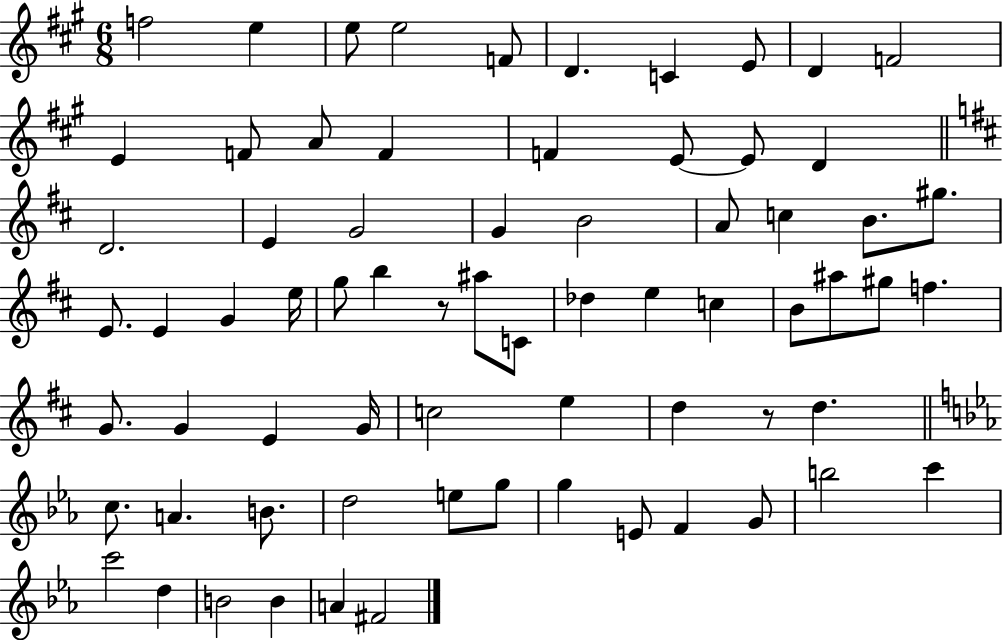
{
  \clef treble
  \numericTimeSignature
  \time 6/8
  \key a \major
  f''2 e''4 | e''8 e''2 f'8 | d'4. c'4 e'8 | d'4 f'2 | \break e'4 f'8 a'8 f'4 | f'4 e'8~ e'8 d'4 | \bar "||" \break \key d \major d'2. | e'4 g'2 | g'4 b'2 | a'8 c''4 b'8. gis''8. | \break e'8. e'4 g'4 e''16 | g''8 b''4 r8 ais''8 c'8 | des''4 e''4 c''4 | b'8 ais''8 gis''8 f''4. | \break g'8. g'4 e'4 g'16 | c''2 e''4 | d''4 r8 d''4. | \bar "||" \break \key ees \major c''8. a'4. b'8. | d''2 e''8 g''8 | g''4 e'8 f'4 g'8 | b''2 c'''4 | \break c'''2 d''4 | b'2 b'4 | a'4 fis'2 | \bar "|."
}